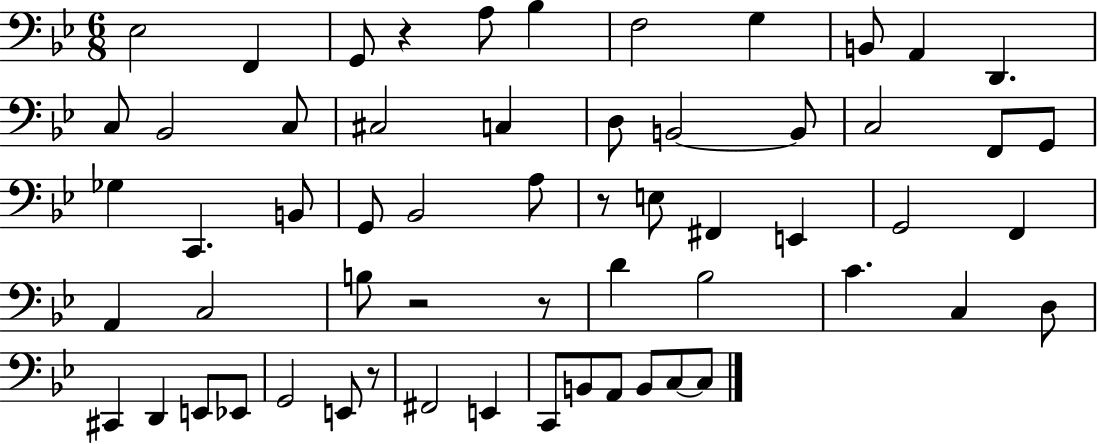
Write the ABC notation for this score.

X:1
T:
M:6/8
L:1/8
K:Bb clef=bass
E,4 F,,2 | G,, z2 A, B,2 | F,4 G,2 | =B,, A,,2 D,,3 |
C, B,,4 C, | ^C,4 =C,2 | D, =B,,4- =B,, | C,4 F,, G,, |
_G,2 C,,3 =B,, | G,, B,,4 A, | z =E, ^F,,2 =E,,2 | G,,4 F,,2 |
A,,2 C,4 | =B, z4 z | D2 B,4 | C3 C,2 D, |
^C,,2 D,,2 =E,, _E,, | G,,4 =E,, z | ^F,,4 =E,,2 | C,, =B,, A,, =B,, C,- C, |]